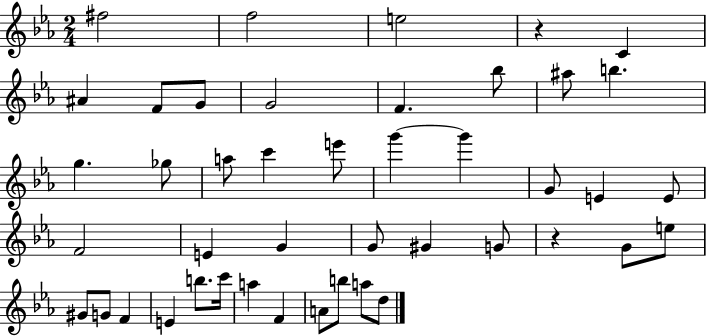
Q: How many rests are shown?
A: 2